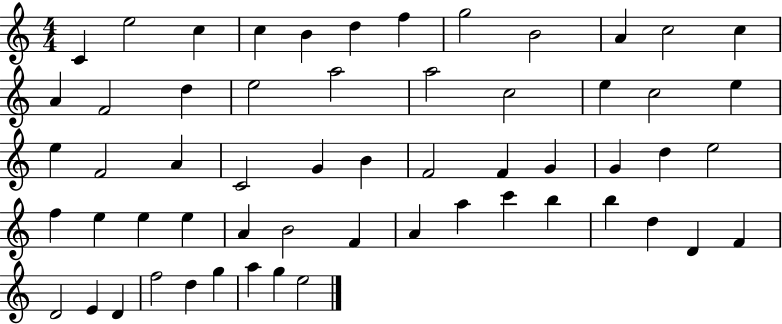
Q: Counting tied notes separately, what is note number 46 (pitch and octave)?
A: B5